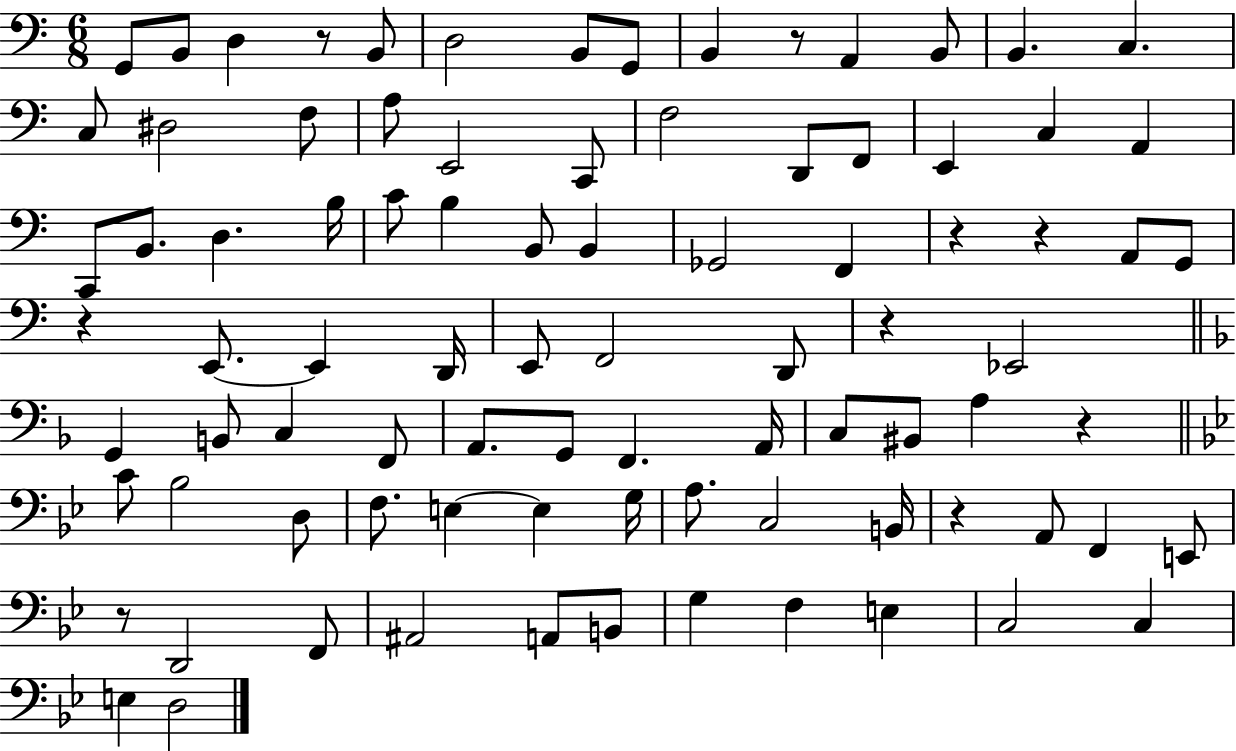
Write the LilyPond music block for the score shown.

{
  \clef bass
  \numericTimeSignature
  \time 6/8
  \key c \major
  g,8 b,8 d4 r8 b,8 | d2 b,8 g,8 | b,4 r8 a,4 b,8 | b,4. c4. | \break c8 dis2 f8 | a8 e,2 c,8 | f2 d,8 f,8 | e,4 c4 a,4 | \break c,8 b,8. d4. b16 | c'8 b4 b,8 b,4 | ges,2 f,4 | r4 r4 a,8 g,8 | \break r4 e,8.~ e,4 d,16 | e,8 f,2 d,8 | r4 ees,2 | \bar "||" \break \key f \major g,4 b,8 c4 f,8 | a,8. g,8 f,4. a,16 | c8 bis,8 a4 r4 | \bar "||" \break \key bes \major c'8 bes2 d8 | f8. e4~ e4 g16 | a8. c2 b,16 | r4 a,8 f,4 e,8 | \break r8 d,2 f,8 | ais,2 a,8 b,8 | g4 f4 e4 | c2 c4 | \break e4 d2 | \bar "|."
}